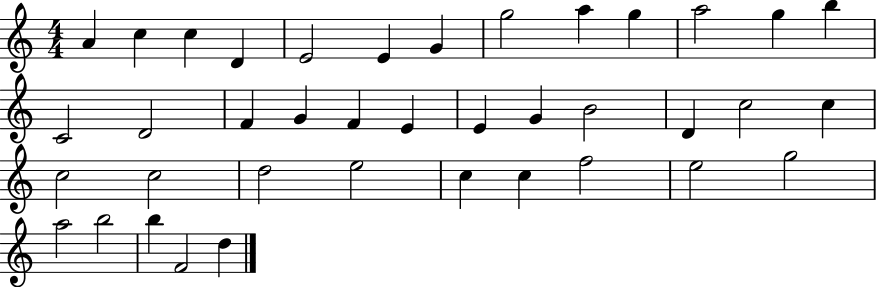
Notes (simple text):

A4/q C5/q C5/q D4/q E4/h E4/q G4/q G5/h A5/q G5/q A5/h G5/q B5/q C4/h D4/h F4/q G4/q F4/q E4/q E4/q G4/q B4/h D4/q C5/h C5/q C5/h C5/h D5/h E5/h C5/q C5/q F5/h E5/h G5/h A5/h B5/h B5/q F4/h D5/q